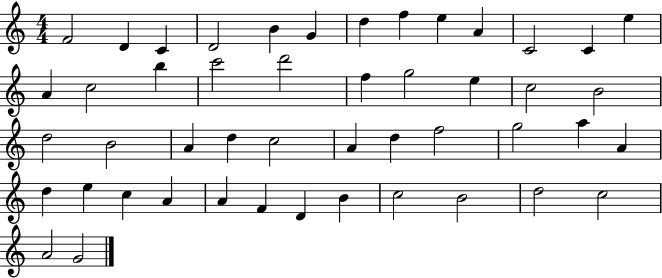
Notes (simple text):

F4/h D4/q C4/q D4/h B4/q G4/q D5/q F5/q E5/q A4/q C4/h C4/q E5/q A4/q C5/h B5/q C6/h D6/h F5/q G5/h E5/q C5/h B4/h D5/h B4/h A4/q D5/q C5/h A4/q D5/q F5/h G5/h A5/q A4/q D5/q E5/q C5/q A4/q A4/q F4/q D4/q B4/q C5/h B4/h D5/h C5/h A4/h G4/h